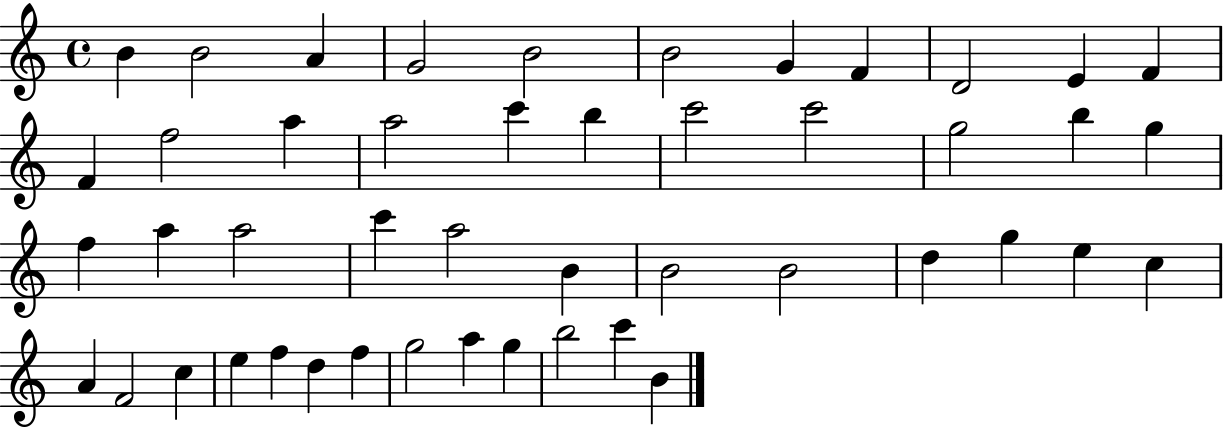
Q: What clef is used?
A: treble